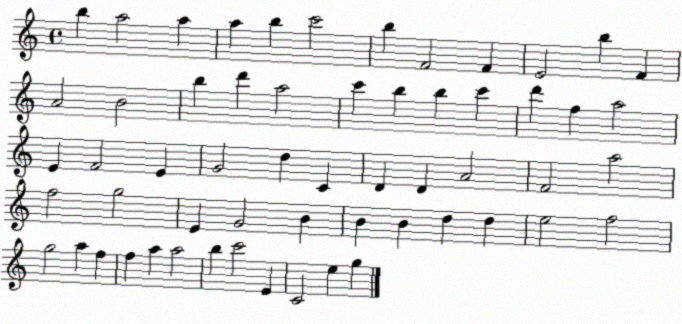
X:1
T:
M:C
L:1/8
K:C
b2 a4 a2 | a2 b2 c'4 | b2 F4 F2 | E4 b2 F2 |
A4 B4 | b2 d'2 a4 | c'2 b2 b2 c'2 | d'2 f2 a4 |
E2 F4 E2 | G4 d2 C2 | D2 D2 A4 | F4 a4 |
f4 g4 | E2 G4 B2 | B2 B2 d2 d2 | e4 f4 |
g4 a2 f2 | f2 a2 a4 | b2 c'4 E2 | C4 e2 g2 |]